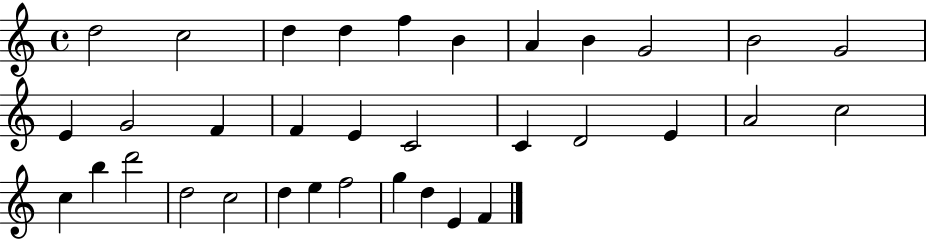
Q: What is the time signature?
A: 4/4